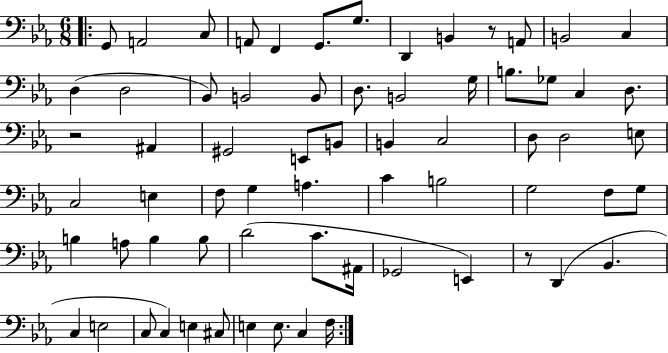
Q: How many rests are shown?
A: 3